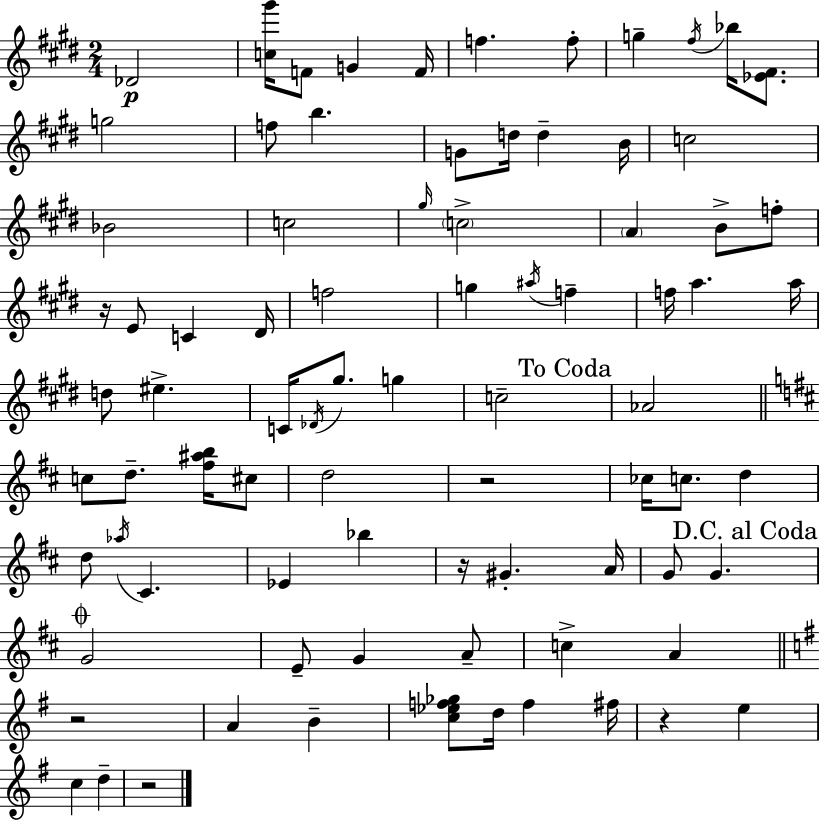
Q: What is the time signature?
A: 2/4